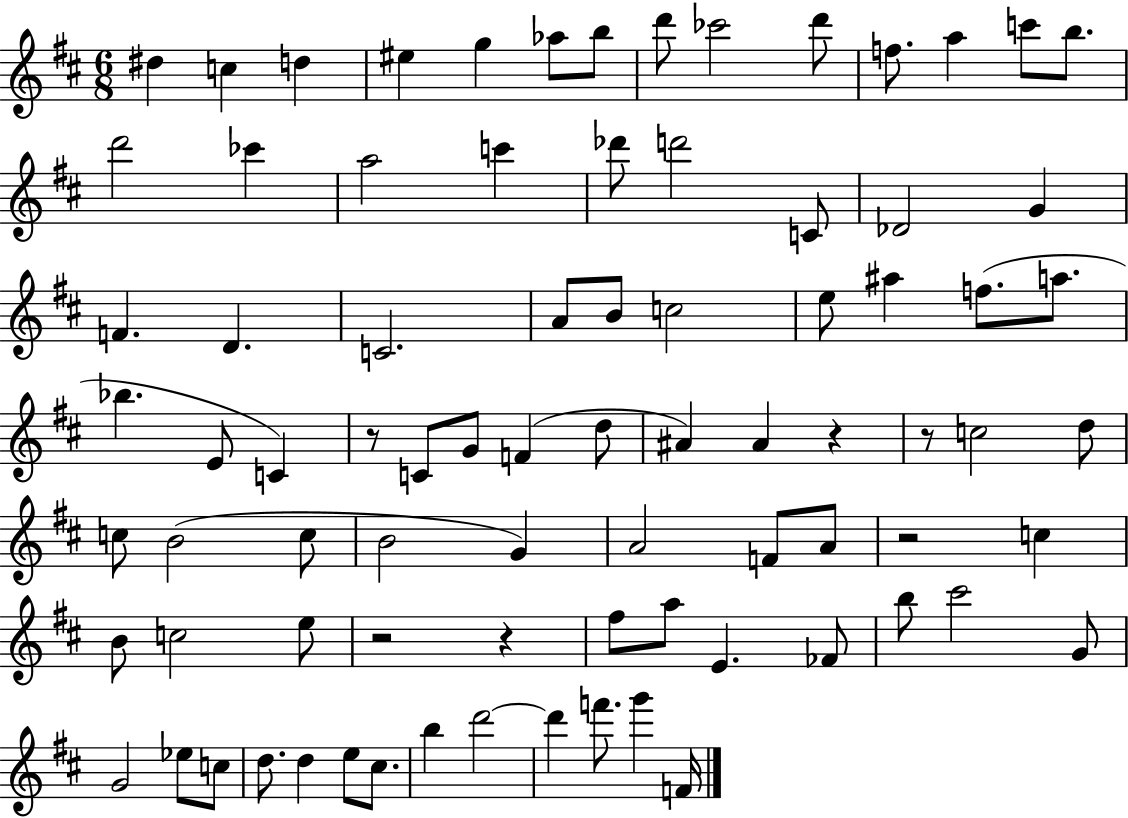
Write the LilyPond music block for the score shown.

{
  \clef treble
  \numericTimeSignature
  \time 6/8
  \key d \major
  dis''4 c''4 d''4 | eis''4 g''4 aes''8 b''8 | d'''8 ces'''2 d'''8 | f''8. a''4 c'''8 b''8. | \break d'''2 ces'''4 | a''2 c'''4 | des'''8 d'''2 c'8 | des'2 g'4 | \break f'4. d'4. | c'2. | a'8 b'8 c''2 | e''8 ais''4 f''8.( a''8. | \break bes''4. e'8 c'4) | r8 c'8 g'8 f'4( d''8 | ais'4) ais'4 r4 | r8 c''2 d''8 | \break c''8 b'2( c''8 | b'2 g'4) | a'2 f'8 a'8 | r2 c''4 | \break b'8 c''2 e''8 | r2 r4 | fis''8 a''8 e'4. fes'8 | b''8 cis'''2 g'8 | \break g'2 ees''8 c''8 | d''8. d''4 e''8 cis''8. | b''4 d'''2~ | d'''4 f'''8. g'''4 f'16 | \break \bar "|."
}